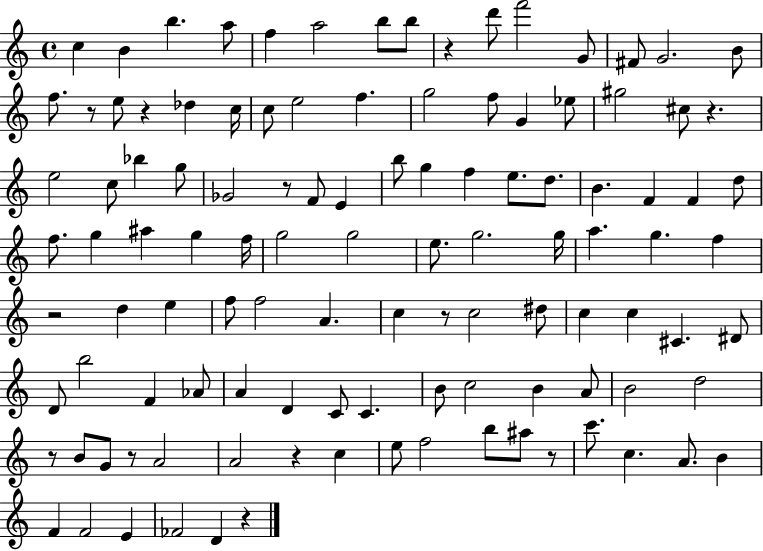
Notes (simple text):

C5/q B4/q B5/q. A5/e F5/q A5/h B5/e B5/e R/q D6/e F6/h G4/e F#4/e G4/h. B4/e F5/e. R/e E5/e R/q Db5/q C5/s C5/e E5/h F5/q. G5/h F5/e G4/q Eb5/e G#5/h C#5/e R/q. E5/h C5/e Bb5/q G5/e Gb4/h R/e F4/e E4/q B5/e G5/q F5/q E5/e. D5/e. B4/q. F4/q F4/q D5/e F5/e. G5/q A#5/q G5/q F5/s G5/h G5/h E5/e. G5/h. G5/s A5/q. G5/q. F5/q R/h D5/q E5/q F5/e F5/h A4/q. C5/q R/e C5/h D#5/e C5/q C5/q C#4/q. D#4/e D4/e B5/h F4/q Ab4/e A4/q D4/q C4/e C4/q. B4/e C5/h B4/q A4/e B4/h D5/h R/e B4/e G4/e R/e A4/h A4/h R/q C5/q E5/e F5/h B5/e A#5/e R/e C6/e. C5/q. A4/e. B4/q F4/q F4/h E4/q Fb4/h D4/q R/q